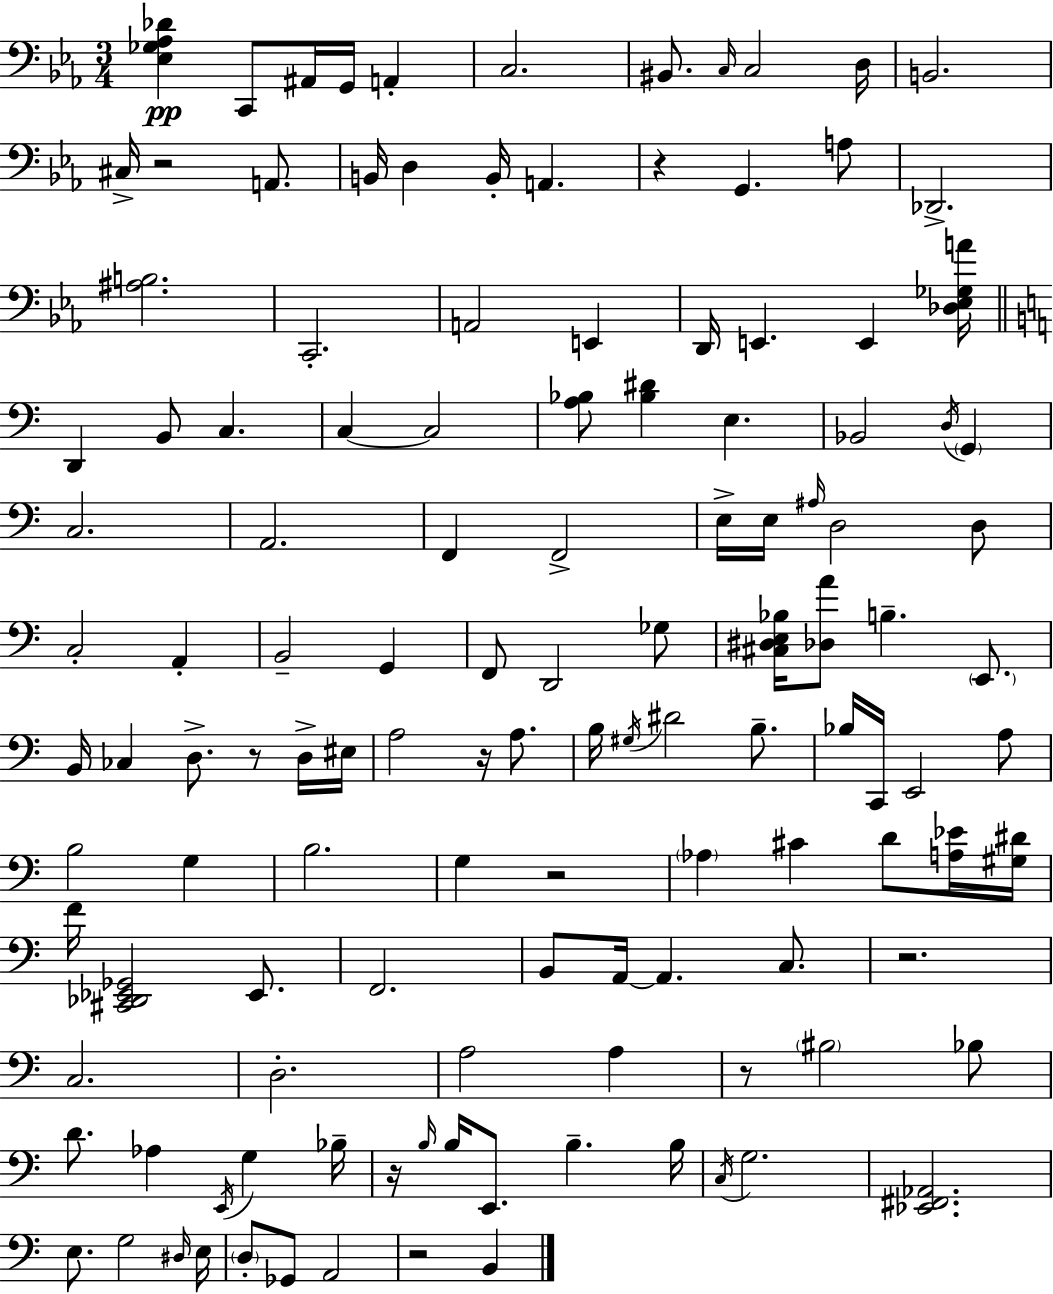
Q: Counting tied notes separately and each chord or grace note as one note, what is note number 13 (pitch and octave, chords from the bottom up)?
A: A2